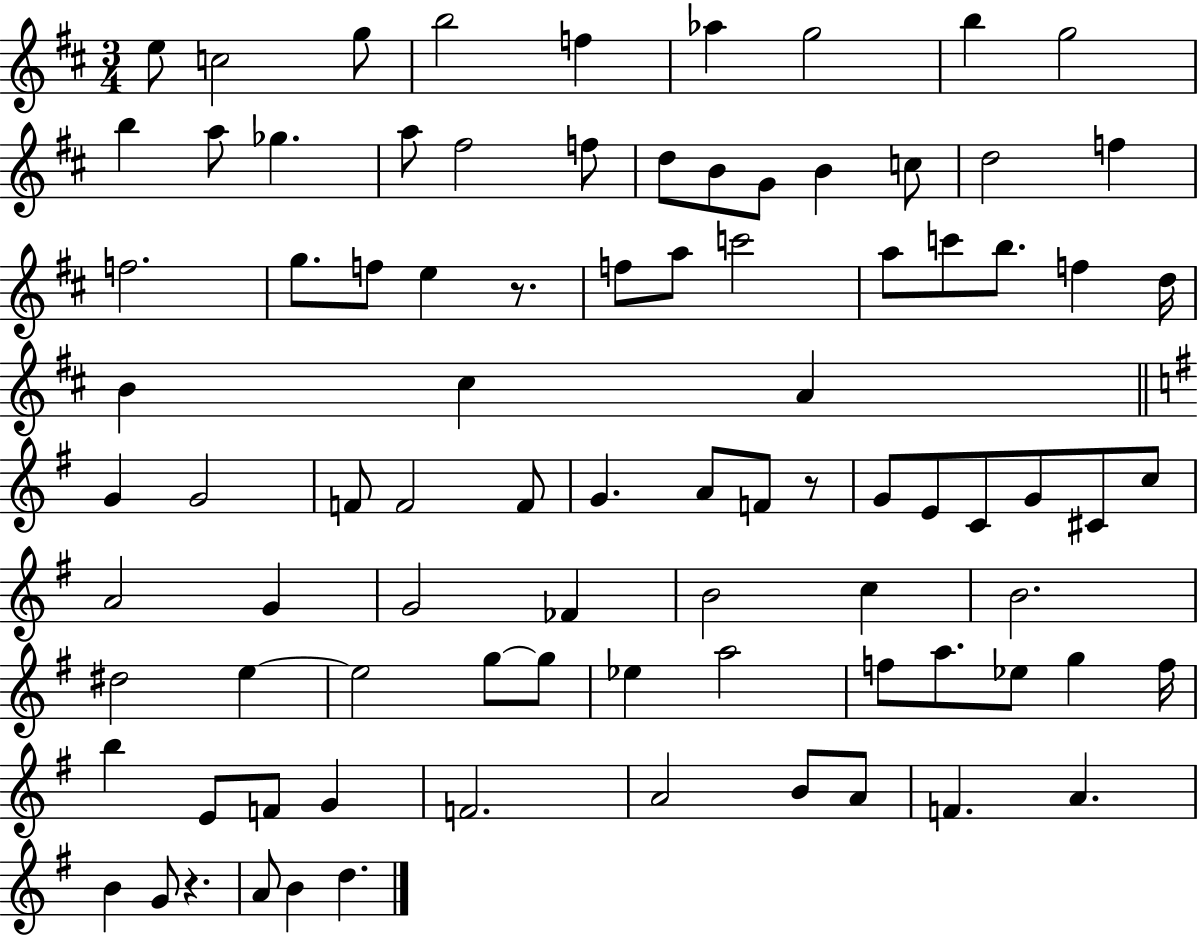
{
  \clef treble
  \numericTimeSignature
  \time 3/4
  \key d \major
  e''8 c''2 g''8 | b''2 f''4 | aes''4 g''2 | b''4 g''2 | \break b''4 a''8 ges''4. | a''8 fis''2 f''8 | d''8 b'8 g'8 b'4 c''8 | d''2 f''4 | \break f''2. | g''8. f''8 e''4 r8. | f''8 a''8 c'''2 | a''8 c'''8 b''8. f''4 d''16 | \break b'4 cis''4 a'4 | \bar "||" \break \key g \major g'4 g'2 | f'8 f'2 f'8 | g'4. a'8 f'8 r8 | g'8 e'8 c'8 g'8 cis'8 c''8 | \break a'2 g'4 | g'2 fes'4 | b'2 c''4 | b'2. | \break dis''2 e''4~ | e''2 g''8~ g''8 | ees''4 a''2 | f''8 a''8. ees''8 g''4 f''16 | \break b''4 e'8 f'8 g'4 | f'2. | a'2 b'8 a'8 | f'4. a'4. | \break b'4 g'8 r4. | a'8 b'4 d''4. | \bar "|."
}